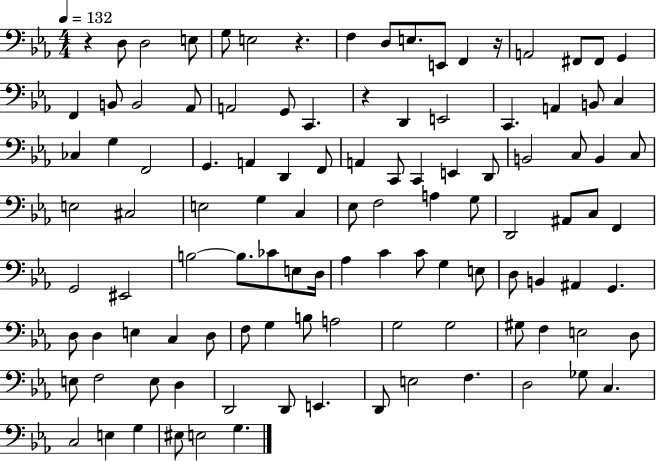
{
  \clef bass
  \numericTimeSignature
  \time 4/4
  \key ees \major
  \tempo 4 = 132
  r4 d8 d2 e8 | g8 e2 r4. | f4 d8 e8. e,8 f,4 r16 | a,2 fis,8 fis,8 g,4 | \break f,4 b,8 b,2 aes,8 | a,2 g,8 c,4. | r4 d,4 e,2 | c,4. a,4 b,8 c4 | \break ces4 g4 f,2 | g,4. a,4 d,4 f,8 | a,4 c,8 c,4 e,4 d,8 | b,2 c8 b,4 c8 | \break e2 cis2 | e2 g4 c4 | ees8 f2 a4 g8 | d,2 ais,8 c8 f,4 | \break g,2 eis,2 | b2~ b8. ces'8 e8 d16 | aes4 c'4 c'8 g4 e8 | d8 b,4 ais,4 g,4. | \break d8 d4 e4 c4 d8 | f8 g4 b8 a2 | g2 g2 | gis8 f4 e2 d8 | \break e8 f2 e8 d4 | d,2 d,8 e,4. | d,8 e2 f4. | d2 ges8 c4. | \break c2 e4 g4 | eis8 e2 g4. | \bar "|."
}